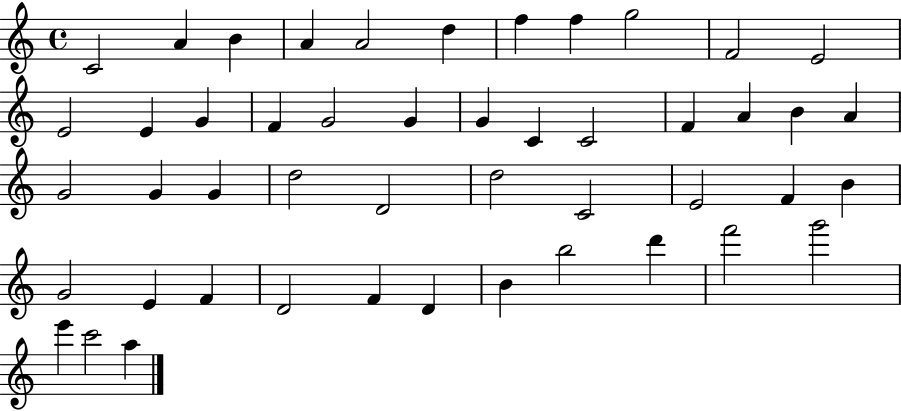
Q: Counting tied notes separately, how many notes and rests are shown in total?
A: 48